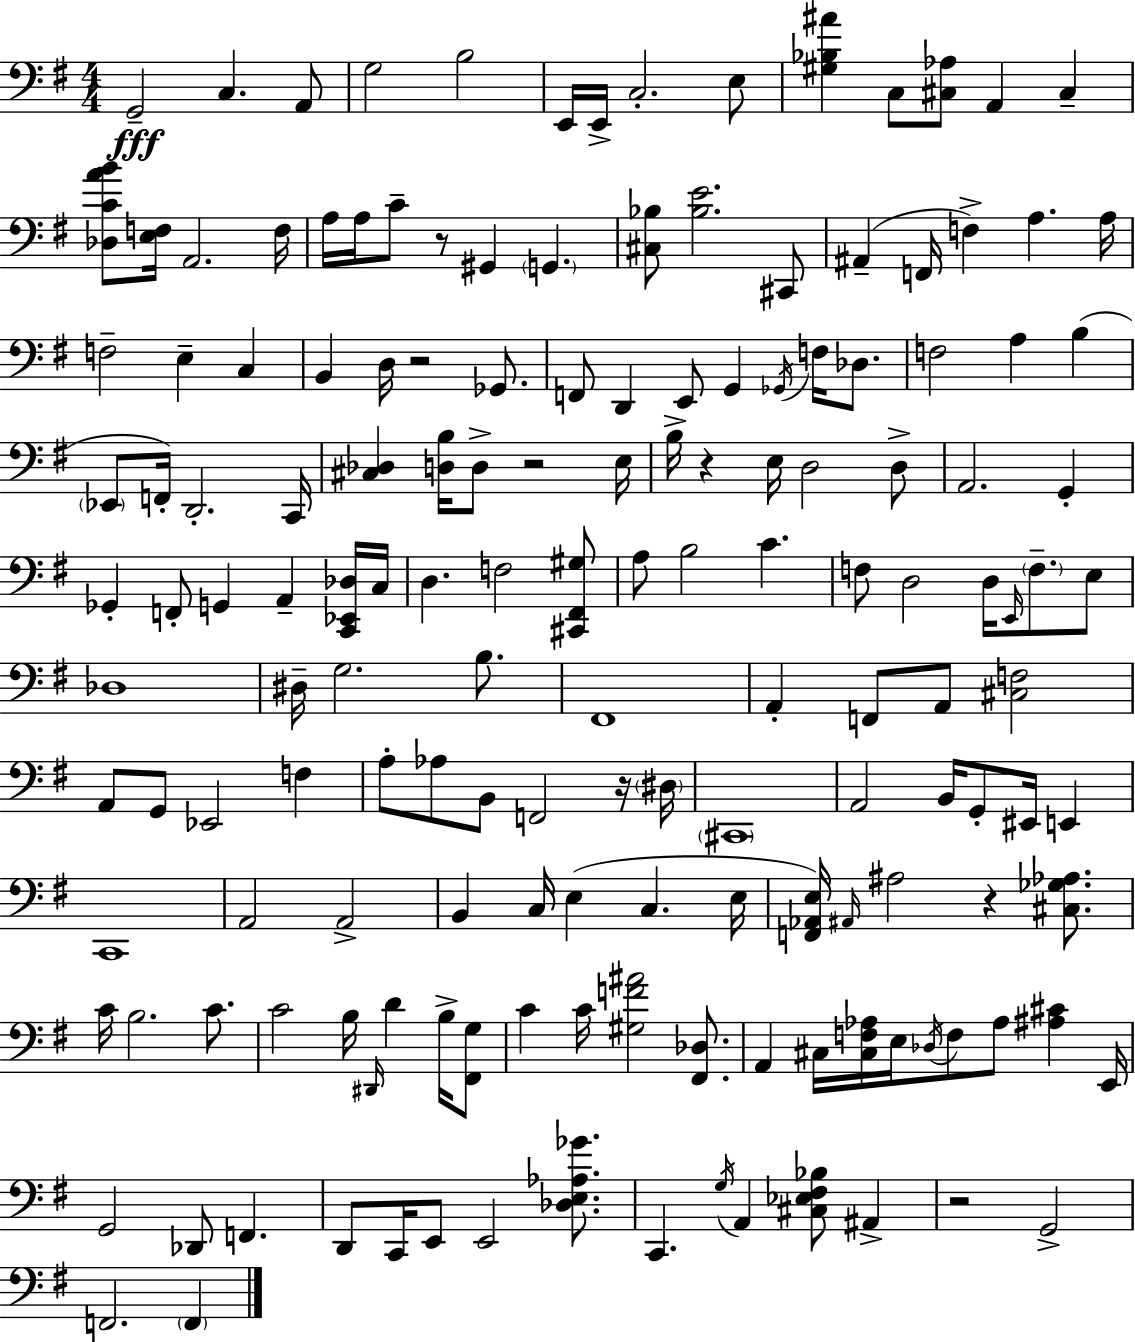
G2/h C3/q. A2/e G3/h B3/h E2/s E2/s C3/h. E3/e [G#3,Bb3,A#4]/q C3/e [C#3,Ab3]/e A2/q C#3/q [Db3,C4,A4,B4]/e [E3,F3]/s A2/h. F3/s A3/s A3/s C4/e R/e G#2/q G2/q. [C#3,Bb3]/e [Bb3,E4]/h. C#2/e A#2/q F2/s F3/q A3/q. A3/s F3/h E3/q C3/q B2/q D3/s R/h Gb2/e. F2/e D2/q E2/e G2/q {Gb2/s} F3/s Db3/e. F3/h A3/q B3/q Eb2/e F2/s D2/h. C2/s [C#3,Db3]/q [D3,B3]/s D3/e R/h E3/s B3/s R/q E3/s D3/h D3/e A2/h. G2/q Gb2/q F2/e G2/q A2/q [C2,Eb2,Db3]/s C3/s D3/q. F3/h [C#2,F#2,G#3]/e A3/e B3/h C4/q. F3/e D3/h D3/s {E2/s} F3/e. E3/e Db3/w D#3/s G3/h. B3/e. F#2/w A2/q F2/e A2/e [C#3,F3]/h A2/e G2/e Eb2/h F3/q A3/e Ab3/e B2/e F2/h R/s D#3/s C#2/w A2/h B2/s G2/e E#2/s E2/q C2/w A2/h A2/h B2/q C3/s E3/q C3/q. E3/s [F2,Ab2,E3]/s {A#2/s} A#3/h R/q [C#3,Gb3,Ab3]/e. C4/s B3/h. C4/e. C4/h B3/s {D#2/s} D4/q B3/s [F#2,G3]/e C4/q C4/s [G#3,F4,A#4]/h [F#2,Db3]/e. A2/q C#3/s [C#3,F3,Ab3]/s E3/s {Db3/s} F3/e Ab3/e [A#3,C#4]/q E2/s G2/h Db2/e F2/q. D2/e C2/s E2/e E2/h [Db3,E3,Ab3,Gb4]/e. C2/q. {G3/s} A2/q [C#3,Eb3,F#3,Bb3]/e A#2/q R/h G2/h F2/h. F2/q